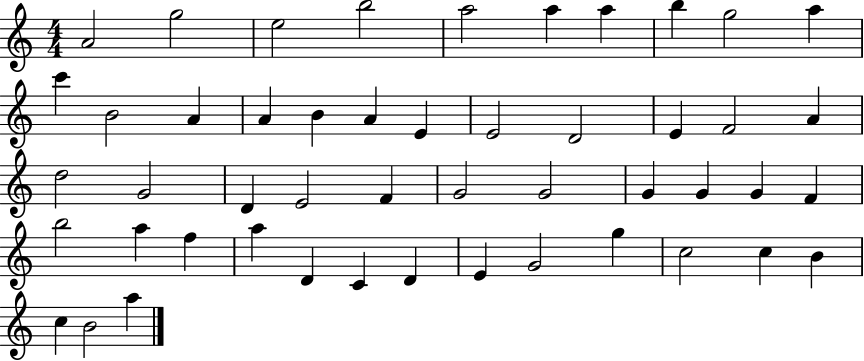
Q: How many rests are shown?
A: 0